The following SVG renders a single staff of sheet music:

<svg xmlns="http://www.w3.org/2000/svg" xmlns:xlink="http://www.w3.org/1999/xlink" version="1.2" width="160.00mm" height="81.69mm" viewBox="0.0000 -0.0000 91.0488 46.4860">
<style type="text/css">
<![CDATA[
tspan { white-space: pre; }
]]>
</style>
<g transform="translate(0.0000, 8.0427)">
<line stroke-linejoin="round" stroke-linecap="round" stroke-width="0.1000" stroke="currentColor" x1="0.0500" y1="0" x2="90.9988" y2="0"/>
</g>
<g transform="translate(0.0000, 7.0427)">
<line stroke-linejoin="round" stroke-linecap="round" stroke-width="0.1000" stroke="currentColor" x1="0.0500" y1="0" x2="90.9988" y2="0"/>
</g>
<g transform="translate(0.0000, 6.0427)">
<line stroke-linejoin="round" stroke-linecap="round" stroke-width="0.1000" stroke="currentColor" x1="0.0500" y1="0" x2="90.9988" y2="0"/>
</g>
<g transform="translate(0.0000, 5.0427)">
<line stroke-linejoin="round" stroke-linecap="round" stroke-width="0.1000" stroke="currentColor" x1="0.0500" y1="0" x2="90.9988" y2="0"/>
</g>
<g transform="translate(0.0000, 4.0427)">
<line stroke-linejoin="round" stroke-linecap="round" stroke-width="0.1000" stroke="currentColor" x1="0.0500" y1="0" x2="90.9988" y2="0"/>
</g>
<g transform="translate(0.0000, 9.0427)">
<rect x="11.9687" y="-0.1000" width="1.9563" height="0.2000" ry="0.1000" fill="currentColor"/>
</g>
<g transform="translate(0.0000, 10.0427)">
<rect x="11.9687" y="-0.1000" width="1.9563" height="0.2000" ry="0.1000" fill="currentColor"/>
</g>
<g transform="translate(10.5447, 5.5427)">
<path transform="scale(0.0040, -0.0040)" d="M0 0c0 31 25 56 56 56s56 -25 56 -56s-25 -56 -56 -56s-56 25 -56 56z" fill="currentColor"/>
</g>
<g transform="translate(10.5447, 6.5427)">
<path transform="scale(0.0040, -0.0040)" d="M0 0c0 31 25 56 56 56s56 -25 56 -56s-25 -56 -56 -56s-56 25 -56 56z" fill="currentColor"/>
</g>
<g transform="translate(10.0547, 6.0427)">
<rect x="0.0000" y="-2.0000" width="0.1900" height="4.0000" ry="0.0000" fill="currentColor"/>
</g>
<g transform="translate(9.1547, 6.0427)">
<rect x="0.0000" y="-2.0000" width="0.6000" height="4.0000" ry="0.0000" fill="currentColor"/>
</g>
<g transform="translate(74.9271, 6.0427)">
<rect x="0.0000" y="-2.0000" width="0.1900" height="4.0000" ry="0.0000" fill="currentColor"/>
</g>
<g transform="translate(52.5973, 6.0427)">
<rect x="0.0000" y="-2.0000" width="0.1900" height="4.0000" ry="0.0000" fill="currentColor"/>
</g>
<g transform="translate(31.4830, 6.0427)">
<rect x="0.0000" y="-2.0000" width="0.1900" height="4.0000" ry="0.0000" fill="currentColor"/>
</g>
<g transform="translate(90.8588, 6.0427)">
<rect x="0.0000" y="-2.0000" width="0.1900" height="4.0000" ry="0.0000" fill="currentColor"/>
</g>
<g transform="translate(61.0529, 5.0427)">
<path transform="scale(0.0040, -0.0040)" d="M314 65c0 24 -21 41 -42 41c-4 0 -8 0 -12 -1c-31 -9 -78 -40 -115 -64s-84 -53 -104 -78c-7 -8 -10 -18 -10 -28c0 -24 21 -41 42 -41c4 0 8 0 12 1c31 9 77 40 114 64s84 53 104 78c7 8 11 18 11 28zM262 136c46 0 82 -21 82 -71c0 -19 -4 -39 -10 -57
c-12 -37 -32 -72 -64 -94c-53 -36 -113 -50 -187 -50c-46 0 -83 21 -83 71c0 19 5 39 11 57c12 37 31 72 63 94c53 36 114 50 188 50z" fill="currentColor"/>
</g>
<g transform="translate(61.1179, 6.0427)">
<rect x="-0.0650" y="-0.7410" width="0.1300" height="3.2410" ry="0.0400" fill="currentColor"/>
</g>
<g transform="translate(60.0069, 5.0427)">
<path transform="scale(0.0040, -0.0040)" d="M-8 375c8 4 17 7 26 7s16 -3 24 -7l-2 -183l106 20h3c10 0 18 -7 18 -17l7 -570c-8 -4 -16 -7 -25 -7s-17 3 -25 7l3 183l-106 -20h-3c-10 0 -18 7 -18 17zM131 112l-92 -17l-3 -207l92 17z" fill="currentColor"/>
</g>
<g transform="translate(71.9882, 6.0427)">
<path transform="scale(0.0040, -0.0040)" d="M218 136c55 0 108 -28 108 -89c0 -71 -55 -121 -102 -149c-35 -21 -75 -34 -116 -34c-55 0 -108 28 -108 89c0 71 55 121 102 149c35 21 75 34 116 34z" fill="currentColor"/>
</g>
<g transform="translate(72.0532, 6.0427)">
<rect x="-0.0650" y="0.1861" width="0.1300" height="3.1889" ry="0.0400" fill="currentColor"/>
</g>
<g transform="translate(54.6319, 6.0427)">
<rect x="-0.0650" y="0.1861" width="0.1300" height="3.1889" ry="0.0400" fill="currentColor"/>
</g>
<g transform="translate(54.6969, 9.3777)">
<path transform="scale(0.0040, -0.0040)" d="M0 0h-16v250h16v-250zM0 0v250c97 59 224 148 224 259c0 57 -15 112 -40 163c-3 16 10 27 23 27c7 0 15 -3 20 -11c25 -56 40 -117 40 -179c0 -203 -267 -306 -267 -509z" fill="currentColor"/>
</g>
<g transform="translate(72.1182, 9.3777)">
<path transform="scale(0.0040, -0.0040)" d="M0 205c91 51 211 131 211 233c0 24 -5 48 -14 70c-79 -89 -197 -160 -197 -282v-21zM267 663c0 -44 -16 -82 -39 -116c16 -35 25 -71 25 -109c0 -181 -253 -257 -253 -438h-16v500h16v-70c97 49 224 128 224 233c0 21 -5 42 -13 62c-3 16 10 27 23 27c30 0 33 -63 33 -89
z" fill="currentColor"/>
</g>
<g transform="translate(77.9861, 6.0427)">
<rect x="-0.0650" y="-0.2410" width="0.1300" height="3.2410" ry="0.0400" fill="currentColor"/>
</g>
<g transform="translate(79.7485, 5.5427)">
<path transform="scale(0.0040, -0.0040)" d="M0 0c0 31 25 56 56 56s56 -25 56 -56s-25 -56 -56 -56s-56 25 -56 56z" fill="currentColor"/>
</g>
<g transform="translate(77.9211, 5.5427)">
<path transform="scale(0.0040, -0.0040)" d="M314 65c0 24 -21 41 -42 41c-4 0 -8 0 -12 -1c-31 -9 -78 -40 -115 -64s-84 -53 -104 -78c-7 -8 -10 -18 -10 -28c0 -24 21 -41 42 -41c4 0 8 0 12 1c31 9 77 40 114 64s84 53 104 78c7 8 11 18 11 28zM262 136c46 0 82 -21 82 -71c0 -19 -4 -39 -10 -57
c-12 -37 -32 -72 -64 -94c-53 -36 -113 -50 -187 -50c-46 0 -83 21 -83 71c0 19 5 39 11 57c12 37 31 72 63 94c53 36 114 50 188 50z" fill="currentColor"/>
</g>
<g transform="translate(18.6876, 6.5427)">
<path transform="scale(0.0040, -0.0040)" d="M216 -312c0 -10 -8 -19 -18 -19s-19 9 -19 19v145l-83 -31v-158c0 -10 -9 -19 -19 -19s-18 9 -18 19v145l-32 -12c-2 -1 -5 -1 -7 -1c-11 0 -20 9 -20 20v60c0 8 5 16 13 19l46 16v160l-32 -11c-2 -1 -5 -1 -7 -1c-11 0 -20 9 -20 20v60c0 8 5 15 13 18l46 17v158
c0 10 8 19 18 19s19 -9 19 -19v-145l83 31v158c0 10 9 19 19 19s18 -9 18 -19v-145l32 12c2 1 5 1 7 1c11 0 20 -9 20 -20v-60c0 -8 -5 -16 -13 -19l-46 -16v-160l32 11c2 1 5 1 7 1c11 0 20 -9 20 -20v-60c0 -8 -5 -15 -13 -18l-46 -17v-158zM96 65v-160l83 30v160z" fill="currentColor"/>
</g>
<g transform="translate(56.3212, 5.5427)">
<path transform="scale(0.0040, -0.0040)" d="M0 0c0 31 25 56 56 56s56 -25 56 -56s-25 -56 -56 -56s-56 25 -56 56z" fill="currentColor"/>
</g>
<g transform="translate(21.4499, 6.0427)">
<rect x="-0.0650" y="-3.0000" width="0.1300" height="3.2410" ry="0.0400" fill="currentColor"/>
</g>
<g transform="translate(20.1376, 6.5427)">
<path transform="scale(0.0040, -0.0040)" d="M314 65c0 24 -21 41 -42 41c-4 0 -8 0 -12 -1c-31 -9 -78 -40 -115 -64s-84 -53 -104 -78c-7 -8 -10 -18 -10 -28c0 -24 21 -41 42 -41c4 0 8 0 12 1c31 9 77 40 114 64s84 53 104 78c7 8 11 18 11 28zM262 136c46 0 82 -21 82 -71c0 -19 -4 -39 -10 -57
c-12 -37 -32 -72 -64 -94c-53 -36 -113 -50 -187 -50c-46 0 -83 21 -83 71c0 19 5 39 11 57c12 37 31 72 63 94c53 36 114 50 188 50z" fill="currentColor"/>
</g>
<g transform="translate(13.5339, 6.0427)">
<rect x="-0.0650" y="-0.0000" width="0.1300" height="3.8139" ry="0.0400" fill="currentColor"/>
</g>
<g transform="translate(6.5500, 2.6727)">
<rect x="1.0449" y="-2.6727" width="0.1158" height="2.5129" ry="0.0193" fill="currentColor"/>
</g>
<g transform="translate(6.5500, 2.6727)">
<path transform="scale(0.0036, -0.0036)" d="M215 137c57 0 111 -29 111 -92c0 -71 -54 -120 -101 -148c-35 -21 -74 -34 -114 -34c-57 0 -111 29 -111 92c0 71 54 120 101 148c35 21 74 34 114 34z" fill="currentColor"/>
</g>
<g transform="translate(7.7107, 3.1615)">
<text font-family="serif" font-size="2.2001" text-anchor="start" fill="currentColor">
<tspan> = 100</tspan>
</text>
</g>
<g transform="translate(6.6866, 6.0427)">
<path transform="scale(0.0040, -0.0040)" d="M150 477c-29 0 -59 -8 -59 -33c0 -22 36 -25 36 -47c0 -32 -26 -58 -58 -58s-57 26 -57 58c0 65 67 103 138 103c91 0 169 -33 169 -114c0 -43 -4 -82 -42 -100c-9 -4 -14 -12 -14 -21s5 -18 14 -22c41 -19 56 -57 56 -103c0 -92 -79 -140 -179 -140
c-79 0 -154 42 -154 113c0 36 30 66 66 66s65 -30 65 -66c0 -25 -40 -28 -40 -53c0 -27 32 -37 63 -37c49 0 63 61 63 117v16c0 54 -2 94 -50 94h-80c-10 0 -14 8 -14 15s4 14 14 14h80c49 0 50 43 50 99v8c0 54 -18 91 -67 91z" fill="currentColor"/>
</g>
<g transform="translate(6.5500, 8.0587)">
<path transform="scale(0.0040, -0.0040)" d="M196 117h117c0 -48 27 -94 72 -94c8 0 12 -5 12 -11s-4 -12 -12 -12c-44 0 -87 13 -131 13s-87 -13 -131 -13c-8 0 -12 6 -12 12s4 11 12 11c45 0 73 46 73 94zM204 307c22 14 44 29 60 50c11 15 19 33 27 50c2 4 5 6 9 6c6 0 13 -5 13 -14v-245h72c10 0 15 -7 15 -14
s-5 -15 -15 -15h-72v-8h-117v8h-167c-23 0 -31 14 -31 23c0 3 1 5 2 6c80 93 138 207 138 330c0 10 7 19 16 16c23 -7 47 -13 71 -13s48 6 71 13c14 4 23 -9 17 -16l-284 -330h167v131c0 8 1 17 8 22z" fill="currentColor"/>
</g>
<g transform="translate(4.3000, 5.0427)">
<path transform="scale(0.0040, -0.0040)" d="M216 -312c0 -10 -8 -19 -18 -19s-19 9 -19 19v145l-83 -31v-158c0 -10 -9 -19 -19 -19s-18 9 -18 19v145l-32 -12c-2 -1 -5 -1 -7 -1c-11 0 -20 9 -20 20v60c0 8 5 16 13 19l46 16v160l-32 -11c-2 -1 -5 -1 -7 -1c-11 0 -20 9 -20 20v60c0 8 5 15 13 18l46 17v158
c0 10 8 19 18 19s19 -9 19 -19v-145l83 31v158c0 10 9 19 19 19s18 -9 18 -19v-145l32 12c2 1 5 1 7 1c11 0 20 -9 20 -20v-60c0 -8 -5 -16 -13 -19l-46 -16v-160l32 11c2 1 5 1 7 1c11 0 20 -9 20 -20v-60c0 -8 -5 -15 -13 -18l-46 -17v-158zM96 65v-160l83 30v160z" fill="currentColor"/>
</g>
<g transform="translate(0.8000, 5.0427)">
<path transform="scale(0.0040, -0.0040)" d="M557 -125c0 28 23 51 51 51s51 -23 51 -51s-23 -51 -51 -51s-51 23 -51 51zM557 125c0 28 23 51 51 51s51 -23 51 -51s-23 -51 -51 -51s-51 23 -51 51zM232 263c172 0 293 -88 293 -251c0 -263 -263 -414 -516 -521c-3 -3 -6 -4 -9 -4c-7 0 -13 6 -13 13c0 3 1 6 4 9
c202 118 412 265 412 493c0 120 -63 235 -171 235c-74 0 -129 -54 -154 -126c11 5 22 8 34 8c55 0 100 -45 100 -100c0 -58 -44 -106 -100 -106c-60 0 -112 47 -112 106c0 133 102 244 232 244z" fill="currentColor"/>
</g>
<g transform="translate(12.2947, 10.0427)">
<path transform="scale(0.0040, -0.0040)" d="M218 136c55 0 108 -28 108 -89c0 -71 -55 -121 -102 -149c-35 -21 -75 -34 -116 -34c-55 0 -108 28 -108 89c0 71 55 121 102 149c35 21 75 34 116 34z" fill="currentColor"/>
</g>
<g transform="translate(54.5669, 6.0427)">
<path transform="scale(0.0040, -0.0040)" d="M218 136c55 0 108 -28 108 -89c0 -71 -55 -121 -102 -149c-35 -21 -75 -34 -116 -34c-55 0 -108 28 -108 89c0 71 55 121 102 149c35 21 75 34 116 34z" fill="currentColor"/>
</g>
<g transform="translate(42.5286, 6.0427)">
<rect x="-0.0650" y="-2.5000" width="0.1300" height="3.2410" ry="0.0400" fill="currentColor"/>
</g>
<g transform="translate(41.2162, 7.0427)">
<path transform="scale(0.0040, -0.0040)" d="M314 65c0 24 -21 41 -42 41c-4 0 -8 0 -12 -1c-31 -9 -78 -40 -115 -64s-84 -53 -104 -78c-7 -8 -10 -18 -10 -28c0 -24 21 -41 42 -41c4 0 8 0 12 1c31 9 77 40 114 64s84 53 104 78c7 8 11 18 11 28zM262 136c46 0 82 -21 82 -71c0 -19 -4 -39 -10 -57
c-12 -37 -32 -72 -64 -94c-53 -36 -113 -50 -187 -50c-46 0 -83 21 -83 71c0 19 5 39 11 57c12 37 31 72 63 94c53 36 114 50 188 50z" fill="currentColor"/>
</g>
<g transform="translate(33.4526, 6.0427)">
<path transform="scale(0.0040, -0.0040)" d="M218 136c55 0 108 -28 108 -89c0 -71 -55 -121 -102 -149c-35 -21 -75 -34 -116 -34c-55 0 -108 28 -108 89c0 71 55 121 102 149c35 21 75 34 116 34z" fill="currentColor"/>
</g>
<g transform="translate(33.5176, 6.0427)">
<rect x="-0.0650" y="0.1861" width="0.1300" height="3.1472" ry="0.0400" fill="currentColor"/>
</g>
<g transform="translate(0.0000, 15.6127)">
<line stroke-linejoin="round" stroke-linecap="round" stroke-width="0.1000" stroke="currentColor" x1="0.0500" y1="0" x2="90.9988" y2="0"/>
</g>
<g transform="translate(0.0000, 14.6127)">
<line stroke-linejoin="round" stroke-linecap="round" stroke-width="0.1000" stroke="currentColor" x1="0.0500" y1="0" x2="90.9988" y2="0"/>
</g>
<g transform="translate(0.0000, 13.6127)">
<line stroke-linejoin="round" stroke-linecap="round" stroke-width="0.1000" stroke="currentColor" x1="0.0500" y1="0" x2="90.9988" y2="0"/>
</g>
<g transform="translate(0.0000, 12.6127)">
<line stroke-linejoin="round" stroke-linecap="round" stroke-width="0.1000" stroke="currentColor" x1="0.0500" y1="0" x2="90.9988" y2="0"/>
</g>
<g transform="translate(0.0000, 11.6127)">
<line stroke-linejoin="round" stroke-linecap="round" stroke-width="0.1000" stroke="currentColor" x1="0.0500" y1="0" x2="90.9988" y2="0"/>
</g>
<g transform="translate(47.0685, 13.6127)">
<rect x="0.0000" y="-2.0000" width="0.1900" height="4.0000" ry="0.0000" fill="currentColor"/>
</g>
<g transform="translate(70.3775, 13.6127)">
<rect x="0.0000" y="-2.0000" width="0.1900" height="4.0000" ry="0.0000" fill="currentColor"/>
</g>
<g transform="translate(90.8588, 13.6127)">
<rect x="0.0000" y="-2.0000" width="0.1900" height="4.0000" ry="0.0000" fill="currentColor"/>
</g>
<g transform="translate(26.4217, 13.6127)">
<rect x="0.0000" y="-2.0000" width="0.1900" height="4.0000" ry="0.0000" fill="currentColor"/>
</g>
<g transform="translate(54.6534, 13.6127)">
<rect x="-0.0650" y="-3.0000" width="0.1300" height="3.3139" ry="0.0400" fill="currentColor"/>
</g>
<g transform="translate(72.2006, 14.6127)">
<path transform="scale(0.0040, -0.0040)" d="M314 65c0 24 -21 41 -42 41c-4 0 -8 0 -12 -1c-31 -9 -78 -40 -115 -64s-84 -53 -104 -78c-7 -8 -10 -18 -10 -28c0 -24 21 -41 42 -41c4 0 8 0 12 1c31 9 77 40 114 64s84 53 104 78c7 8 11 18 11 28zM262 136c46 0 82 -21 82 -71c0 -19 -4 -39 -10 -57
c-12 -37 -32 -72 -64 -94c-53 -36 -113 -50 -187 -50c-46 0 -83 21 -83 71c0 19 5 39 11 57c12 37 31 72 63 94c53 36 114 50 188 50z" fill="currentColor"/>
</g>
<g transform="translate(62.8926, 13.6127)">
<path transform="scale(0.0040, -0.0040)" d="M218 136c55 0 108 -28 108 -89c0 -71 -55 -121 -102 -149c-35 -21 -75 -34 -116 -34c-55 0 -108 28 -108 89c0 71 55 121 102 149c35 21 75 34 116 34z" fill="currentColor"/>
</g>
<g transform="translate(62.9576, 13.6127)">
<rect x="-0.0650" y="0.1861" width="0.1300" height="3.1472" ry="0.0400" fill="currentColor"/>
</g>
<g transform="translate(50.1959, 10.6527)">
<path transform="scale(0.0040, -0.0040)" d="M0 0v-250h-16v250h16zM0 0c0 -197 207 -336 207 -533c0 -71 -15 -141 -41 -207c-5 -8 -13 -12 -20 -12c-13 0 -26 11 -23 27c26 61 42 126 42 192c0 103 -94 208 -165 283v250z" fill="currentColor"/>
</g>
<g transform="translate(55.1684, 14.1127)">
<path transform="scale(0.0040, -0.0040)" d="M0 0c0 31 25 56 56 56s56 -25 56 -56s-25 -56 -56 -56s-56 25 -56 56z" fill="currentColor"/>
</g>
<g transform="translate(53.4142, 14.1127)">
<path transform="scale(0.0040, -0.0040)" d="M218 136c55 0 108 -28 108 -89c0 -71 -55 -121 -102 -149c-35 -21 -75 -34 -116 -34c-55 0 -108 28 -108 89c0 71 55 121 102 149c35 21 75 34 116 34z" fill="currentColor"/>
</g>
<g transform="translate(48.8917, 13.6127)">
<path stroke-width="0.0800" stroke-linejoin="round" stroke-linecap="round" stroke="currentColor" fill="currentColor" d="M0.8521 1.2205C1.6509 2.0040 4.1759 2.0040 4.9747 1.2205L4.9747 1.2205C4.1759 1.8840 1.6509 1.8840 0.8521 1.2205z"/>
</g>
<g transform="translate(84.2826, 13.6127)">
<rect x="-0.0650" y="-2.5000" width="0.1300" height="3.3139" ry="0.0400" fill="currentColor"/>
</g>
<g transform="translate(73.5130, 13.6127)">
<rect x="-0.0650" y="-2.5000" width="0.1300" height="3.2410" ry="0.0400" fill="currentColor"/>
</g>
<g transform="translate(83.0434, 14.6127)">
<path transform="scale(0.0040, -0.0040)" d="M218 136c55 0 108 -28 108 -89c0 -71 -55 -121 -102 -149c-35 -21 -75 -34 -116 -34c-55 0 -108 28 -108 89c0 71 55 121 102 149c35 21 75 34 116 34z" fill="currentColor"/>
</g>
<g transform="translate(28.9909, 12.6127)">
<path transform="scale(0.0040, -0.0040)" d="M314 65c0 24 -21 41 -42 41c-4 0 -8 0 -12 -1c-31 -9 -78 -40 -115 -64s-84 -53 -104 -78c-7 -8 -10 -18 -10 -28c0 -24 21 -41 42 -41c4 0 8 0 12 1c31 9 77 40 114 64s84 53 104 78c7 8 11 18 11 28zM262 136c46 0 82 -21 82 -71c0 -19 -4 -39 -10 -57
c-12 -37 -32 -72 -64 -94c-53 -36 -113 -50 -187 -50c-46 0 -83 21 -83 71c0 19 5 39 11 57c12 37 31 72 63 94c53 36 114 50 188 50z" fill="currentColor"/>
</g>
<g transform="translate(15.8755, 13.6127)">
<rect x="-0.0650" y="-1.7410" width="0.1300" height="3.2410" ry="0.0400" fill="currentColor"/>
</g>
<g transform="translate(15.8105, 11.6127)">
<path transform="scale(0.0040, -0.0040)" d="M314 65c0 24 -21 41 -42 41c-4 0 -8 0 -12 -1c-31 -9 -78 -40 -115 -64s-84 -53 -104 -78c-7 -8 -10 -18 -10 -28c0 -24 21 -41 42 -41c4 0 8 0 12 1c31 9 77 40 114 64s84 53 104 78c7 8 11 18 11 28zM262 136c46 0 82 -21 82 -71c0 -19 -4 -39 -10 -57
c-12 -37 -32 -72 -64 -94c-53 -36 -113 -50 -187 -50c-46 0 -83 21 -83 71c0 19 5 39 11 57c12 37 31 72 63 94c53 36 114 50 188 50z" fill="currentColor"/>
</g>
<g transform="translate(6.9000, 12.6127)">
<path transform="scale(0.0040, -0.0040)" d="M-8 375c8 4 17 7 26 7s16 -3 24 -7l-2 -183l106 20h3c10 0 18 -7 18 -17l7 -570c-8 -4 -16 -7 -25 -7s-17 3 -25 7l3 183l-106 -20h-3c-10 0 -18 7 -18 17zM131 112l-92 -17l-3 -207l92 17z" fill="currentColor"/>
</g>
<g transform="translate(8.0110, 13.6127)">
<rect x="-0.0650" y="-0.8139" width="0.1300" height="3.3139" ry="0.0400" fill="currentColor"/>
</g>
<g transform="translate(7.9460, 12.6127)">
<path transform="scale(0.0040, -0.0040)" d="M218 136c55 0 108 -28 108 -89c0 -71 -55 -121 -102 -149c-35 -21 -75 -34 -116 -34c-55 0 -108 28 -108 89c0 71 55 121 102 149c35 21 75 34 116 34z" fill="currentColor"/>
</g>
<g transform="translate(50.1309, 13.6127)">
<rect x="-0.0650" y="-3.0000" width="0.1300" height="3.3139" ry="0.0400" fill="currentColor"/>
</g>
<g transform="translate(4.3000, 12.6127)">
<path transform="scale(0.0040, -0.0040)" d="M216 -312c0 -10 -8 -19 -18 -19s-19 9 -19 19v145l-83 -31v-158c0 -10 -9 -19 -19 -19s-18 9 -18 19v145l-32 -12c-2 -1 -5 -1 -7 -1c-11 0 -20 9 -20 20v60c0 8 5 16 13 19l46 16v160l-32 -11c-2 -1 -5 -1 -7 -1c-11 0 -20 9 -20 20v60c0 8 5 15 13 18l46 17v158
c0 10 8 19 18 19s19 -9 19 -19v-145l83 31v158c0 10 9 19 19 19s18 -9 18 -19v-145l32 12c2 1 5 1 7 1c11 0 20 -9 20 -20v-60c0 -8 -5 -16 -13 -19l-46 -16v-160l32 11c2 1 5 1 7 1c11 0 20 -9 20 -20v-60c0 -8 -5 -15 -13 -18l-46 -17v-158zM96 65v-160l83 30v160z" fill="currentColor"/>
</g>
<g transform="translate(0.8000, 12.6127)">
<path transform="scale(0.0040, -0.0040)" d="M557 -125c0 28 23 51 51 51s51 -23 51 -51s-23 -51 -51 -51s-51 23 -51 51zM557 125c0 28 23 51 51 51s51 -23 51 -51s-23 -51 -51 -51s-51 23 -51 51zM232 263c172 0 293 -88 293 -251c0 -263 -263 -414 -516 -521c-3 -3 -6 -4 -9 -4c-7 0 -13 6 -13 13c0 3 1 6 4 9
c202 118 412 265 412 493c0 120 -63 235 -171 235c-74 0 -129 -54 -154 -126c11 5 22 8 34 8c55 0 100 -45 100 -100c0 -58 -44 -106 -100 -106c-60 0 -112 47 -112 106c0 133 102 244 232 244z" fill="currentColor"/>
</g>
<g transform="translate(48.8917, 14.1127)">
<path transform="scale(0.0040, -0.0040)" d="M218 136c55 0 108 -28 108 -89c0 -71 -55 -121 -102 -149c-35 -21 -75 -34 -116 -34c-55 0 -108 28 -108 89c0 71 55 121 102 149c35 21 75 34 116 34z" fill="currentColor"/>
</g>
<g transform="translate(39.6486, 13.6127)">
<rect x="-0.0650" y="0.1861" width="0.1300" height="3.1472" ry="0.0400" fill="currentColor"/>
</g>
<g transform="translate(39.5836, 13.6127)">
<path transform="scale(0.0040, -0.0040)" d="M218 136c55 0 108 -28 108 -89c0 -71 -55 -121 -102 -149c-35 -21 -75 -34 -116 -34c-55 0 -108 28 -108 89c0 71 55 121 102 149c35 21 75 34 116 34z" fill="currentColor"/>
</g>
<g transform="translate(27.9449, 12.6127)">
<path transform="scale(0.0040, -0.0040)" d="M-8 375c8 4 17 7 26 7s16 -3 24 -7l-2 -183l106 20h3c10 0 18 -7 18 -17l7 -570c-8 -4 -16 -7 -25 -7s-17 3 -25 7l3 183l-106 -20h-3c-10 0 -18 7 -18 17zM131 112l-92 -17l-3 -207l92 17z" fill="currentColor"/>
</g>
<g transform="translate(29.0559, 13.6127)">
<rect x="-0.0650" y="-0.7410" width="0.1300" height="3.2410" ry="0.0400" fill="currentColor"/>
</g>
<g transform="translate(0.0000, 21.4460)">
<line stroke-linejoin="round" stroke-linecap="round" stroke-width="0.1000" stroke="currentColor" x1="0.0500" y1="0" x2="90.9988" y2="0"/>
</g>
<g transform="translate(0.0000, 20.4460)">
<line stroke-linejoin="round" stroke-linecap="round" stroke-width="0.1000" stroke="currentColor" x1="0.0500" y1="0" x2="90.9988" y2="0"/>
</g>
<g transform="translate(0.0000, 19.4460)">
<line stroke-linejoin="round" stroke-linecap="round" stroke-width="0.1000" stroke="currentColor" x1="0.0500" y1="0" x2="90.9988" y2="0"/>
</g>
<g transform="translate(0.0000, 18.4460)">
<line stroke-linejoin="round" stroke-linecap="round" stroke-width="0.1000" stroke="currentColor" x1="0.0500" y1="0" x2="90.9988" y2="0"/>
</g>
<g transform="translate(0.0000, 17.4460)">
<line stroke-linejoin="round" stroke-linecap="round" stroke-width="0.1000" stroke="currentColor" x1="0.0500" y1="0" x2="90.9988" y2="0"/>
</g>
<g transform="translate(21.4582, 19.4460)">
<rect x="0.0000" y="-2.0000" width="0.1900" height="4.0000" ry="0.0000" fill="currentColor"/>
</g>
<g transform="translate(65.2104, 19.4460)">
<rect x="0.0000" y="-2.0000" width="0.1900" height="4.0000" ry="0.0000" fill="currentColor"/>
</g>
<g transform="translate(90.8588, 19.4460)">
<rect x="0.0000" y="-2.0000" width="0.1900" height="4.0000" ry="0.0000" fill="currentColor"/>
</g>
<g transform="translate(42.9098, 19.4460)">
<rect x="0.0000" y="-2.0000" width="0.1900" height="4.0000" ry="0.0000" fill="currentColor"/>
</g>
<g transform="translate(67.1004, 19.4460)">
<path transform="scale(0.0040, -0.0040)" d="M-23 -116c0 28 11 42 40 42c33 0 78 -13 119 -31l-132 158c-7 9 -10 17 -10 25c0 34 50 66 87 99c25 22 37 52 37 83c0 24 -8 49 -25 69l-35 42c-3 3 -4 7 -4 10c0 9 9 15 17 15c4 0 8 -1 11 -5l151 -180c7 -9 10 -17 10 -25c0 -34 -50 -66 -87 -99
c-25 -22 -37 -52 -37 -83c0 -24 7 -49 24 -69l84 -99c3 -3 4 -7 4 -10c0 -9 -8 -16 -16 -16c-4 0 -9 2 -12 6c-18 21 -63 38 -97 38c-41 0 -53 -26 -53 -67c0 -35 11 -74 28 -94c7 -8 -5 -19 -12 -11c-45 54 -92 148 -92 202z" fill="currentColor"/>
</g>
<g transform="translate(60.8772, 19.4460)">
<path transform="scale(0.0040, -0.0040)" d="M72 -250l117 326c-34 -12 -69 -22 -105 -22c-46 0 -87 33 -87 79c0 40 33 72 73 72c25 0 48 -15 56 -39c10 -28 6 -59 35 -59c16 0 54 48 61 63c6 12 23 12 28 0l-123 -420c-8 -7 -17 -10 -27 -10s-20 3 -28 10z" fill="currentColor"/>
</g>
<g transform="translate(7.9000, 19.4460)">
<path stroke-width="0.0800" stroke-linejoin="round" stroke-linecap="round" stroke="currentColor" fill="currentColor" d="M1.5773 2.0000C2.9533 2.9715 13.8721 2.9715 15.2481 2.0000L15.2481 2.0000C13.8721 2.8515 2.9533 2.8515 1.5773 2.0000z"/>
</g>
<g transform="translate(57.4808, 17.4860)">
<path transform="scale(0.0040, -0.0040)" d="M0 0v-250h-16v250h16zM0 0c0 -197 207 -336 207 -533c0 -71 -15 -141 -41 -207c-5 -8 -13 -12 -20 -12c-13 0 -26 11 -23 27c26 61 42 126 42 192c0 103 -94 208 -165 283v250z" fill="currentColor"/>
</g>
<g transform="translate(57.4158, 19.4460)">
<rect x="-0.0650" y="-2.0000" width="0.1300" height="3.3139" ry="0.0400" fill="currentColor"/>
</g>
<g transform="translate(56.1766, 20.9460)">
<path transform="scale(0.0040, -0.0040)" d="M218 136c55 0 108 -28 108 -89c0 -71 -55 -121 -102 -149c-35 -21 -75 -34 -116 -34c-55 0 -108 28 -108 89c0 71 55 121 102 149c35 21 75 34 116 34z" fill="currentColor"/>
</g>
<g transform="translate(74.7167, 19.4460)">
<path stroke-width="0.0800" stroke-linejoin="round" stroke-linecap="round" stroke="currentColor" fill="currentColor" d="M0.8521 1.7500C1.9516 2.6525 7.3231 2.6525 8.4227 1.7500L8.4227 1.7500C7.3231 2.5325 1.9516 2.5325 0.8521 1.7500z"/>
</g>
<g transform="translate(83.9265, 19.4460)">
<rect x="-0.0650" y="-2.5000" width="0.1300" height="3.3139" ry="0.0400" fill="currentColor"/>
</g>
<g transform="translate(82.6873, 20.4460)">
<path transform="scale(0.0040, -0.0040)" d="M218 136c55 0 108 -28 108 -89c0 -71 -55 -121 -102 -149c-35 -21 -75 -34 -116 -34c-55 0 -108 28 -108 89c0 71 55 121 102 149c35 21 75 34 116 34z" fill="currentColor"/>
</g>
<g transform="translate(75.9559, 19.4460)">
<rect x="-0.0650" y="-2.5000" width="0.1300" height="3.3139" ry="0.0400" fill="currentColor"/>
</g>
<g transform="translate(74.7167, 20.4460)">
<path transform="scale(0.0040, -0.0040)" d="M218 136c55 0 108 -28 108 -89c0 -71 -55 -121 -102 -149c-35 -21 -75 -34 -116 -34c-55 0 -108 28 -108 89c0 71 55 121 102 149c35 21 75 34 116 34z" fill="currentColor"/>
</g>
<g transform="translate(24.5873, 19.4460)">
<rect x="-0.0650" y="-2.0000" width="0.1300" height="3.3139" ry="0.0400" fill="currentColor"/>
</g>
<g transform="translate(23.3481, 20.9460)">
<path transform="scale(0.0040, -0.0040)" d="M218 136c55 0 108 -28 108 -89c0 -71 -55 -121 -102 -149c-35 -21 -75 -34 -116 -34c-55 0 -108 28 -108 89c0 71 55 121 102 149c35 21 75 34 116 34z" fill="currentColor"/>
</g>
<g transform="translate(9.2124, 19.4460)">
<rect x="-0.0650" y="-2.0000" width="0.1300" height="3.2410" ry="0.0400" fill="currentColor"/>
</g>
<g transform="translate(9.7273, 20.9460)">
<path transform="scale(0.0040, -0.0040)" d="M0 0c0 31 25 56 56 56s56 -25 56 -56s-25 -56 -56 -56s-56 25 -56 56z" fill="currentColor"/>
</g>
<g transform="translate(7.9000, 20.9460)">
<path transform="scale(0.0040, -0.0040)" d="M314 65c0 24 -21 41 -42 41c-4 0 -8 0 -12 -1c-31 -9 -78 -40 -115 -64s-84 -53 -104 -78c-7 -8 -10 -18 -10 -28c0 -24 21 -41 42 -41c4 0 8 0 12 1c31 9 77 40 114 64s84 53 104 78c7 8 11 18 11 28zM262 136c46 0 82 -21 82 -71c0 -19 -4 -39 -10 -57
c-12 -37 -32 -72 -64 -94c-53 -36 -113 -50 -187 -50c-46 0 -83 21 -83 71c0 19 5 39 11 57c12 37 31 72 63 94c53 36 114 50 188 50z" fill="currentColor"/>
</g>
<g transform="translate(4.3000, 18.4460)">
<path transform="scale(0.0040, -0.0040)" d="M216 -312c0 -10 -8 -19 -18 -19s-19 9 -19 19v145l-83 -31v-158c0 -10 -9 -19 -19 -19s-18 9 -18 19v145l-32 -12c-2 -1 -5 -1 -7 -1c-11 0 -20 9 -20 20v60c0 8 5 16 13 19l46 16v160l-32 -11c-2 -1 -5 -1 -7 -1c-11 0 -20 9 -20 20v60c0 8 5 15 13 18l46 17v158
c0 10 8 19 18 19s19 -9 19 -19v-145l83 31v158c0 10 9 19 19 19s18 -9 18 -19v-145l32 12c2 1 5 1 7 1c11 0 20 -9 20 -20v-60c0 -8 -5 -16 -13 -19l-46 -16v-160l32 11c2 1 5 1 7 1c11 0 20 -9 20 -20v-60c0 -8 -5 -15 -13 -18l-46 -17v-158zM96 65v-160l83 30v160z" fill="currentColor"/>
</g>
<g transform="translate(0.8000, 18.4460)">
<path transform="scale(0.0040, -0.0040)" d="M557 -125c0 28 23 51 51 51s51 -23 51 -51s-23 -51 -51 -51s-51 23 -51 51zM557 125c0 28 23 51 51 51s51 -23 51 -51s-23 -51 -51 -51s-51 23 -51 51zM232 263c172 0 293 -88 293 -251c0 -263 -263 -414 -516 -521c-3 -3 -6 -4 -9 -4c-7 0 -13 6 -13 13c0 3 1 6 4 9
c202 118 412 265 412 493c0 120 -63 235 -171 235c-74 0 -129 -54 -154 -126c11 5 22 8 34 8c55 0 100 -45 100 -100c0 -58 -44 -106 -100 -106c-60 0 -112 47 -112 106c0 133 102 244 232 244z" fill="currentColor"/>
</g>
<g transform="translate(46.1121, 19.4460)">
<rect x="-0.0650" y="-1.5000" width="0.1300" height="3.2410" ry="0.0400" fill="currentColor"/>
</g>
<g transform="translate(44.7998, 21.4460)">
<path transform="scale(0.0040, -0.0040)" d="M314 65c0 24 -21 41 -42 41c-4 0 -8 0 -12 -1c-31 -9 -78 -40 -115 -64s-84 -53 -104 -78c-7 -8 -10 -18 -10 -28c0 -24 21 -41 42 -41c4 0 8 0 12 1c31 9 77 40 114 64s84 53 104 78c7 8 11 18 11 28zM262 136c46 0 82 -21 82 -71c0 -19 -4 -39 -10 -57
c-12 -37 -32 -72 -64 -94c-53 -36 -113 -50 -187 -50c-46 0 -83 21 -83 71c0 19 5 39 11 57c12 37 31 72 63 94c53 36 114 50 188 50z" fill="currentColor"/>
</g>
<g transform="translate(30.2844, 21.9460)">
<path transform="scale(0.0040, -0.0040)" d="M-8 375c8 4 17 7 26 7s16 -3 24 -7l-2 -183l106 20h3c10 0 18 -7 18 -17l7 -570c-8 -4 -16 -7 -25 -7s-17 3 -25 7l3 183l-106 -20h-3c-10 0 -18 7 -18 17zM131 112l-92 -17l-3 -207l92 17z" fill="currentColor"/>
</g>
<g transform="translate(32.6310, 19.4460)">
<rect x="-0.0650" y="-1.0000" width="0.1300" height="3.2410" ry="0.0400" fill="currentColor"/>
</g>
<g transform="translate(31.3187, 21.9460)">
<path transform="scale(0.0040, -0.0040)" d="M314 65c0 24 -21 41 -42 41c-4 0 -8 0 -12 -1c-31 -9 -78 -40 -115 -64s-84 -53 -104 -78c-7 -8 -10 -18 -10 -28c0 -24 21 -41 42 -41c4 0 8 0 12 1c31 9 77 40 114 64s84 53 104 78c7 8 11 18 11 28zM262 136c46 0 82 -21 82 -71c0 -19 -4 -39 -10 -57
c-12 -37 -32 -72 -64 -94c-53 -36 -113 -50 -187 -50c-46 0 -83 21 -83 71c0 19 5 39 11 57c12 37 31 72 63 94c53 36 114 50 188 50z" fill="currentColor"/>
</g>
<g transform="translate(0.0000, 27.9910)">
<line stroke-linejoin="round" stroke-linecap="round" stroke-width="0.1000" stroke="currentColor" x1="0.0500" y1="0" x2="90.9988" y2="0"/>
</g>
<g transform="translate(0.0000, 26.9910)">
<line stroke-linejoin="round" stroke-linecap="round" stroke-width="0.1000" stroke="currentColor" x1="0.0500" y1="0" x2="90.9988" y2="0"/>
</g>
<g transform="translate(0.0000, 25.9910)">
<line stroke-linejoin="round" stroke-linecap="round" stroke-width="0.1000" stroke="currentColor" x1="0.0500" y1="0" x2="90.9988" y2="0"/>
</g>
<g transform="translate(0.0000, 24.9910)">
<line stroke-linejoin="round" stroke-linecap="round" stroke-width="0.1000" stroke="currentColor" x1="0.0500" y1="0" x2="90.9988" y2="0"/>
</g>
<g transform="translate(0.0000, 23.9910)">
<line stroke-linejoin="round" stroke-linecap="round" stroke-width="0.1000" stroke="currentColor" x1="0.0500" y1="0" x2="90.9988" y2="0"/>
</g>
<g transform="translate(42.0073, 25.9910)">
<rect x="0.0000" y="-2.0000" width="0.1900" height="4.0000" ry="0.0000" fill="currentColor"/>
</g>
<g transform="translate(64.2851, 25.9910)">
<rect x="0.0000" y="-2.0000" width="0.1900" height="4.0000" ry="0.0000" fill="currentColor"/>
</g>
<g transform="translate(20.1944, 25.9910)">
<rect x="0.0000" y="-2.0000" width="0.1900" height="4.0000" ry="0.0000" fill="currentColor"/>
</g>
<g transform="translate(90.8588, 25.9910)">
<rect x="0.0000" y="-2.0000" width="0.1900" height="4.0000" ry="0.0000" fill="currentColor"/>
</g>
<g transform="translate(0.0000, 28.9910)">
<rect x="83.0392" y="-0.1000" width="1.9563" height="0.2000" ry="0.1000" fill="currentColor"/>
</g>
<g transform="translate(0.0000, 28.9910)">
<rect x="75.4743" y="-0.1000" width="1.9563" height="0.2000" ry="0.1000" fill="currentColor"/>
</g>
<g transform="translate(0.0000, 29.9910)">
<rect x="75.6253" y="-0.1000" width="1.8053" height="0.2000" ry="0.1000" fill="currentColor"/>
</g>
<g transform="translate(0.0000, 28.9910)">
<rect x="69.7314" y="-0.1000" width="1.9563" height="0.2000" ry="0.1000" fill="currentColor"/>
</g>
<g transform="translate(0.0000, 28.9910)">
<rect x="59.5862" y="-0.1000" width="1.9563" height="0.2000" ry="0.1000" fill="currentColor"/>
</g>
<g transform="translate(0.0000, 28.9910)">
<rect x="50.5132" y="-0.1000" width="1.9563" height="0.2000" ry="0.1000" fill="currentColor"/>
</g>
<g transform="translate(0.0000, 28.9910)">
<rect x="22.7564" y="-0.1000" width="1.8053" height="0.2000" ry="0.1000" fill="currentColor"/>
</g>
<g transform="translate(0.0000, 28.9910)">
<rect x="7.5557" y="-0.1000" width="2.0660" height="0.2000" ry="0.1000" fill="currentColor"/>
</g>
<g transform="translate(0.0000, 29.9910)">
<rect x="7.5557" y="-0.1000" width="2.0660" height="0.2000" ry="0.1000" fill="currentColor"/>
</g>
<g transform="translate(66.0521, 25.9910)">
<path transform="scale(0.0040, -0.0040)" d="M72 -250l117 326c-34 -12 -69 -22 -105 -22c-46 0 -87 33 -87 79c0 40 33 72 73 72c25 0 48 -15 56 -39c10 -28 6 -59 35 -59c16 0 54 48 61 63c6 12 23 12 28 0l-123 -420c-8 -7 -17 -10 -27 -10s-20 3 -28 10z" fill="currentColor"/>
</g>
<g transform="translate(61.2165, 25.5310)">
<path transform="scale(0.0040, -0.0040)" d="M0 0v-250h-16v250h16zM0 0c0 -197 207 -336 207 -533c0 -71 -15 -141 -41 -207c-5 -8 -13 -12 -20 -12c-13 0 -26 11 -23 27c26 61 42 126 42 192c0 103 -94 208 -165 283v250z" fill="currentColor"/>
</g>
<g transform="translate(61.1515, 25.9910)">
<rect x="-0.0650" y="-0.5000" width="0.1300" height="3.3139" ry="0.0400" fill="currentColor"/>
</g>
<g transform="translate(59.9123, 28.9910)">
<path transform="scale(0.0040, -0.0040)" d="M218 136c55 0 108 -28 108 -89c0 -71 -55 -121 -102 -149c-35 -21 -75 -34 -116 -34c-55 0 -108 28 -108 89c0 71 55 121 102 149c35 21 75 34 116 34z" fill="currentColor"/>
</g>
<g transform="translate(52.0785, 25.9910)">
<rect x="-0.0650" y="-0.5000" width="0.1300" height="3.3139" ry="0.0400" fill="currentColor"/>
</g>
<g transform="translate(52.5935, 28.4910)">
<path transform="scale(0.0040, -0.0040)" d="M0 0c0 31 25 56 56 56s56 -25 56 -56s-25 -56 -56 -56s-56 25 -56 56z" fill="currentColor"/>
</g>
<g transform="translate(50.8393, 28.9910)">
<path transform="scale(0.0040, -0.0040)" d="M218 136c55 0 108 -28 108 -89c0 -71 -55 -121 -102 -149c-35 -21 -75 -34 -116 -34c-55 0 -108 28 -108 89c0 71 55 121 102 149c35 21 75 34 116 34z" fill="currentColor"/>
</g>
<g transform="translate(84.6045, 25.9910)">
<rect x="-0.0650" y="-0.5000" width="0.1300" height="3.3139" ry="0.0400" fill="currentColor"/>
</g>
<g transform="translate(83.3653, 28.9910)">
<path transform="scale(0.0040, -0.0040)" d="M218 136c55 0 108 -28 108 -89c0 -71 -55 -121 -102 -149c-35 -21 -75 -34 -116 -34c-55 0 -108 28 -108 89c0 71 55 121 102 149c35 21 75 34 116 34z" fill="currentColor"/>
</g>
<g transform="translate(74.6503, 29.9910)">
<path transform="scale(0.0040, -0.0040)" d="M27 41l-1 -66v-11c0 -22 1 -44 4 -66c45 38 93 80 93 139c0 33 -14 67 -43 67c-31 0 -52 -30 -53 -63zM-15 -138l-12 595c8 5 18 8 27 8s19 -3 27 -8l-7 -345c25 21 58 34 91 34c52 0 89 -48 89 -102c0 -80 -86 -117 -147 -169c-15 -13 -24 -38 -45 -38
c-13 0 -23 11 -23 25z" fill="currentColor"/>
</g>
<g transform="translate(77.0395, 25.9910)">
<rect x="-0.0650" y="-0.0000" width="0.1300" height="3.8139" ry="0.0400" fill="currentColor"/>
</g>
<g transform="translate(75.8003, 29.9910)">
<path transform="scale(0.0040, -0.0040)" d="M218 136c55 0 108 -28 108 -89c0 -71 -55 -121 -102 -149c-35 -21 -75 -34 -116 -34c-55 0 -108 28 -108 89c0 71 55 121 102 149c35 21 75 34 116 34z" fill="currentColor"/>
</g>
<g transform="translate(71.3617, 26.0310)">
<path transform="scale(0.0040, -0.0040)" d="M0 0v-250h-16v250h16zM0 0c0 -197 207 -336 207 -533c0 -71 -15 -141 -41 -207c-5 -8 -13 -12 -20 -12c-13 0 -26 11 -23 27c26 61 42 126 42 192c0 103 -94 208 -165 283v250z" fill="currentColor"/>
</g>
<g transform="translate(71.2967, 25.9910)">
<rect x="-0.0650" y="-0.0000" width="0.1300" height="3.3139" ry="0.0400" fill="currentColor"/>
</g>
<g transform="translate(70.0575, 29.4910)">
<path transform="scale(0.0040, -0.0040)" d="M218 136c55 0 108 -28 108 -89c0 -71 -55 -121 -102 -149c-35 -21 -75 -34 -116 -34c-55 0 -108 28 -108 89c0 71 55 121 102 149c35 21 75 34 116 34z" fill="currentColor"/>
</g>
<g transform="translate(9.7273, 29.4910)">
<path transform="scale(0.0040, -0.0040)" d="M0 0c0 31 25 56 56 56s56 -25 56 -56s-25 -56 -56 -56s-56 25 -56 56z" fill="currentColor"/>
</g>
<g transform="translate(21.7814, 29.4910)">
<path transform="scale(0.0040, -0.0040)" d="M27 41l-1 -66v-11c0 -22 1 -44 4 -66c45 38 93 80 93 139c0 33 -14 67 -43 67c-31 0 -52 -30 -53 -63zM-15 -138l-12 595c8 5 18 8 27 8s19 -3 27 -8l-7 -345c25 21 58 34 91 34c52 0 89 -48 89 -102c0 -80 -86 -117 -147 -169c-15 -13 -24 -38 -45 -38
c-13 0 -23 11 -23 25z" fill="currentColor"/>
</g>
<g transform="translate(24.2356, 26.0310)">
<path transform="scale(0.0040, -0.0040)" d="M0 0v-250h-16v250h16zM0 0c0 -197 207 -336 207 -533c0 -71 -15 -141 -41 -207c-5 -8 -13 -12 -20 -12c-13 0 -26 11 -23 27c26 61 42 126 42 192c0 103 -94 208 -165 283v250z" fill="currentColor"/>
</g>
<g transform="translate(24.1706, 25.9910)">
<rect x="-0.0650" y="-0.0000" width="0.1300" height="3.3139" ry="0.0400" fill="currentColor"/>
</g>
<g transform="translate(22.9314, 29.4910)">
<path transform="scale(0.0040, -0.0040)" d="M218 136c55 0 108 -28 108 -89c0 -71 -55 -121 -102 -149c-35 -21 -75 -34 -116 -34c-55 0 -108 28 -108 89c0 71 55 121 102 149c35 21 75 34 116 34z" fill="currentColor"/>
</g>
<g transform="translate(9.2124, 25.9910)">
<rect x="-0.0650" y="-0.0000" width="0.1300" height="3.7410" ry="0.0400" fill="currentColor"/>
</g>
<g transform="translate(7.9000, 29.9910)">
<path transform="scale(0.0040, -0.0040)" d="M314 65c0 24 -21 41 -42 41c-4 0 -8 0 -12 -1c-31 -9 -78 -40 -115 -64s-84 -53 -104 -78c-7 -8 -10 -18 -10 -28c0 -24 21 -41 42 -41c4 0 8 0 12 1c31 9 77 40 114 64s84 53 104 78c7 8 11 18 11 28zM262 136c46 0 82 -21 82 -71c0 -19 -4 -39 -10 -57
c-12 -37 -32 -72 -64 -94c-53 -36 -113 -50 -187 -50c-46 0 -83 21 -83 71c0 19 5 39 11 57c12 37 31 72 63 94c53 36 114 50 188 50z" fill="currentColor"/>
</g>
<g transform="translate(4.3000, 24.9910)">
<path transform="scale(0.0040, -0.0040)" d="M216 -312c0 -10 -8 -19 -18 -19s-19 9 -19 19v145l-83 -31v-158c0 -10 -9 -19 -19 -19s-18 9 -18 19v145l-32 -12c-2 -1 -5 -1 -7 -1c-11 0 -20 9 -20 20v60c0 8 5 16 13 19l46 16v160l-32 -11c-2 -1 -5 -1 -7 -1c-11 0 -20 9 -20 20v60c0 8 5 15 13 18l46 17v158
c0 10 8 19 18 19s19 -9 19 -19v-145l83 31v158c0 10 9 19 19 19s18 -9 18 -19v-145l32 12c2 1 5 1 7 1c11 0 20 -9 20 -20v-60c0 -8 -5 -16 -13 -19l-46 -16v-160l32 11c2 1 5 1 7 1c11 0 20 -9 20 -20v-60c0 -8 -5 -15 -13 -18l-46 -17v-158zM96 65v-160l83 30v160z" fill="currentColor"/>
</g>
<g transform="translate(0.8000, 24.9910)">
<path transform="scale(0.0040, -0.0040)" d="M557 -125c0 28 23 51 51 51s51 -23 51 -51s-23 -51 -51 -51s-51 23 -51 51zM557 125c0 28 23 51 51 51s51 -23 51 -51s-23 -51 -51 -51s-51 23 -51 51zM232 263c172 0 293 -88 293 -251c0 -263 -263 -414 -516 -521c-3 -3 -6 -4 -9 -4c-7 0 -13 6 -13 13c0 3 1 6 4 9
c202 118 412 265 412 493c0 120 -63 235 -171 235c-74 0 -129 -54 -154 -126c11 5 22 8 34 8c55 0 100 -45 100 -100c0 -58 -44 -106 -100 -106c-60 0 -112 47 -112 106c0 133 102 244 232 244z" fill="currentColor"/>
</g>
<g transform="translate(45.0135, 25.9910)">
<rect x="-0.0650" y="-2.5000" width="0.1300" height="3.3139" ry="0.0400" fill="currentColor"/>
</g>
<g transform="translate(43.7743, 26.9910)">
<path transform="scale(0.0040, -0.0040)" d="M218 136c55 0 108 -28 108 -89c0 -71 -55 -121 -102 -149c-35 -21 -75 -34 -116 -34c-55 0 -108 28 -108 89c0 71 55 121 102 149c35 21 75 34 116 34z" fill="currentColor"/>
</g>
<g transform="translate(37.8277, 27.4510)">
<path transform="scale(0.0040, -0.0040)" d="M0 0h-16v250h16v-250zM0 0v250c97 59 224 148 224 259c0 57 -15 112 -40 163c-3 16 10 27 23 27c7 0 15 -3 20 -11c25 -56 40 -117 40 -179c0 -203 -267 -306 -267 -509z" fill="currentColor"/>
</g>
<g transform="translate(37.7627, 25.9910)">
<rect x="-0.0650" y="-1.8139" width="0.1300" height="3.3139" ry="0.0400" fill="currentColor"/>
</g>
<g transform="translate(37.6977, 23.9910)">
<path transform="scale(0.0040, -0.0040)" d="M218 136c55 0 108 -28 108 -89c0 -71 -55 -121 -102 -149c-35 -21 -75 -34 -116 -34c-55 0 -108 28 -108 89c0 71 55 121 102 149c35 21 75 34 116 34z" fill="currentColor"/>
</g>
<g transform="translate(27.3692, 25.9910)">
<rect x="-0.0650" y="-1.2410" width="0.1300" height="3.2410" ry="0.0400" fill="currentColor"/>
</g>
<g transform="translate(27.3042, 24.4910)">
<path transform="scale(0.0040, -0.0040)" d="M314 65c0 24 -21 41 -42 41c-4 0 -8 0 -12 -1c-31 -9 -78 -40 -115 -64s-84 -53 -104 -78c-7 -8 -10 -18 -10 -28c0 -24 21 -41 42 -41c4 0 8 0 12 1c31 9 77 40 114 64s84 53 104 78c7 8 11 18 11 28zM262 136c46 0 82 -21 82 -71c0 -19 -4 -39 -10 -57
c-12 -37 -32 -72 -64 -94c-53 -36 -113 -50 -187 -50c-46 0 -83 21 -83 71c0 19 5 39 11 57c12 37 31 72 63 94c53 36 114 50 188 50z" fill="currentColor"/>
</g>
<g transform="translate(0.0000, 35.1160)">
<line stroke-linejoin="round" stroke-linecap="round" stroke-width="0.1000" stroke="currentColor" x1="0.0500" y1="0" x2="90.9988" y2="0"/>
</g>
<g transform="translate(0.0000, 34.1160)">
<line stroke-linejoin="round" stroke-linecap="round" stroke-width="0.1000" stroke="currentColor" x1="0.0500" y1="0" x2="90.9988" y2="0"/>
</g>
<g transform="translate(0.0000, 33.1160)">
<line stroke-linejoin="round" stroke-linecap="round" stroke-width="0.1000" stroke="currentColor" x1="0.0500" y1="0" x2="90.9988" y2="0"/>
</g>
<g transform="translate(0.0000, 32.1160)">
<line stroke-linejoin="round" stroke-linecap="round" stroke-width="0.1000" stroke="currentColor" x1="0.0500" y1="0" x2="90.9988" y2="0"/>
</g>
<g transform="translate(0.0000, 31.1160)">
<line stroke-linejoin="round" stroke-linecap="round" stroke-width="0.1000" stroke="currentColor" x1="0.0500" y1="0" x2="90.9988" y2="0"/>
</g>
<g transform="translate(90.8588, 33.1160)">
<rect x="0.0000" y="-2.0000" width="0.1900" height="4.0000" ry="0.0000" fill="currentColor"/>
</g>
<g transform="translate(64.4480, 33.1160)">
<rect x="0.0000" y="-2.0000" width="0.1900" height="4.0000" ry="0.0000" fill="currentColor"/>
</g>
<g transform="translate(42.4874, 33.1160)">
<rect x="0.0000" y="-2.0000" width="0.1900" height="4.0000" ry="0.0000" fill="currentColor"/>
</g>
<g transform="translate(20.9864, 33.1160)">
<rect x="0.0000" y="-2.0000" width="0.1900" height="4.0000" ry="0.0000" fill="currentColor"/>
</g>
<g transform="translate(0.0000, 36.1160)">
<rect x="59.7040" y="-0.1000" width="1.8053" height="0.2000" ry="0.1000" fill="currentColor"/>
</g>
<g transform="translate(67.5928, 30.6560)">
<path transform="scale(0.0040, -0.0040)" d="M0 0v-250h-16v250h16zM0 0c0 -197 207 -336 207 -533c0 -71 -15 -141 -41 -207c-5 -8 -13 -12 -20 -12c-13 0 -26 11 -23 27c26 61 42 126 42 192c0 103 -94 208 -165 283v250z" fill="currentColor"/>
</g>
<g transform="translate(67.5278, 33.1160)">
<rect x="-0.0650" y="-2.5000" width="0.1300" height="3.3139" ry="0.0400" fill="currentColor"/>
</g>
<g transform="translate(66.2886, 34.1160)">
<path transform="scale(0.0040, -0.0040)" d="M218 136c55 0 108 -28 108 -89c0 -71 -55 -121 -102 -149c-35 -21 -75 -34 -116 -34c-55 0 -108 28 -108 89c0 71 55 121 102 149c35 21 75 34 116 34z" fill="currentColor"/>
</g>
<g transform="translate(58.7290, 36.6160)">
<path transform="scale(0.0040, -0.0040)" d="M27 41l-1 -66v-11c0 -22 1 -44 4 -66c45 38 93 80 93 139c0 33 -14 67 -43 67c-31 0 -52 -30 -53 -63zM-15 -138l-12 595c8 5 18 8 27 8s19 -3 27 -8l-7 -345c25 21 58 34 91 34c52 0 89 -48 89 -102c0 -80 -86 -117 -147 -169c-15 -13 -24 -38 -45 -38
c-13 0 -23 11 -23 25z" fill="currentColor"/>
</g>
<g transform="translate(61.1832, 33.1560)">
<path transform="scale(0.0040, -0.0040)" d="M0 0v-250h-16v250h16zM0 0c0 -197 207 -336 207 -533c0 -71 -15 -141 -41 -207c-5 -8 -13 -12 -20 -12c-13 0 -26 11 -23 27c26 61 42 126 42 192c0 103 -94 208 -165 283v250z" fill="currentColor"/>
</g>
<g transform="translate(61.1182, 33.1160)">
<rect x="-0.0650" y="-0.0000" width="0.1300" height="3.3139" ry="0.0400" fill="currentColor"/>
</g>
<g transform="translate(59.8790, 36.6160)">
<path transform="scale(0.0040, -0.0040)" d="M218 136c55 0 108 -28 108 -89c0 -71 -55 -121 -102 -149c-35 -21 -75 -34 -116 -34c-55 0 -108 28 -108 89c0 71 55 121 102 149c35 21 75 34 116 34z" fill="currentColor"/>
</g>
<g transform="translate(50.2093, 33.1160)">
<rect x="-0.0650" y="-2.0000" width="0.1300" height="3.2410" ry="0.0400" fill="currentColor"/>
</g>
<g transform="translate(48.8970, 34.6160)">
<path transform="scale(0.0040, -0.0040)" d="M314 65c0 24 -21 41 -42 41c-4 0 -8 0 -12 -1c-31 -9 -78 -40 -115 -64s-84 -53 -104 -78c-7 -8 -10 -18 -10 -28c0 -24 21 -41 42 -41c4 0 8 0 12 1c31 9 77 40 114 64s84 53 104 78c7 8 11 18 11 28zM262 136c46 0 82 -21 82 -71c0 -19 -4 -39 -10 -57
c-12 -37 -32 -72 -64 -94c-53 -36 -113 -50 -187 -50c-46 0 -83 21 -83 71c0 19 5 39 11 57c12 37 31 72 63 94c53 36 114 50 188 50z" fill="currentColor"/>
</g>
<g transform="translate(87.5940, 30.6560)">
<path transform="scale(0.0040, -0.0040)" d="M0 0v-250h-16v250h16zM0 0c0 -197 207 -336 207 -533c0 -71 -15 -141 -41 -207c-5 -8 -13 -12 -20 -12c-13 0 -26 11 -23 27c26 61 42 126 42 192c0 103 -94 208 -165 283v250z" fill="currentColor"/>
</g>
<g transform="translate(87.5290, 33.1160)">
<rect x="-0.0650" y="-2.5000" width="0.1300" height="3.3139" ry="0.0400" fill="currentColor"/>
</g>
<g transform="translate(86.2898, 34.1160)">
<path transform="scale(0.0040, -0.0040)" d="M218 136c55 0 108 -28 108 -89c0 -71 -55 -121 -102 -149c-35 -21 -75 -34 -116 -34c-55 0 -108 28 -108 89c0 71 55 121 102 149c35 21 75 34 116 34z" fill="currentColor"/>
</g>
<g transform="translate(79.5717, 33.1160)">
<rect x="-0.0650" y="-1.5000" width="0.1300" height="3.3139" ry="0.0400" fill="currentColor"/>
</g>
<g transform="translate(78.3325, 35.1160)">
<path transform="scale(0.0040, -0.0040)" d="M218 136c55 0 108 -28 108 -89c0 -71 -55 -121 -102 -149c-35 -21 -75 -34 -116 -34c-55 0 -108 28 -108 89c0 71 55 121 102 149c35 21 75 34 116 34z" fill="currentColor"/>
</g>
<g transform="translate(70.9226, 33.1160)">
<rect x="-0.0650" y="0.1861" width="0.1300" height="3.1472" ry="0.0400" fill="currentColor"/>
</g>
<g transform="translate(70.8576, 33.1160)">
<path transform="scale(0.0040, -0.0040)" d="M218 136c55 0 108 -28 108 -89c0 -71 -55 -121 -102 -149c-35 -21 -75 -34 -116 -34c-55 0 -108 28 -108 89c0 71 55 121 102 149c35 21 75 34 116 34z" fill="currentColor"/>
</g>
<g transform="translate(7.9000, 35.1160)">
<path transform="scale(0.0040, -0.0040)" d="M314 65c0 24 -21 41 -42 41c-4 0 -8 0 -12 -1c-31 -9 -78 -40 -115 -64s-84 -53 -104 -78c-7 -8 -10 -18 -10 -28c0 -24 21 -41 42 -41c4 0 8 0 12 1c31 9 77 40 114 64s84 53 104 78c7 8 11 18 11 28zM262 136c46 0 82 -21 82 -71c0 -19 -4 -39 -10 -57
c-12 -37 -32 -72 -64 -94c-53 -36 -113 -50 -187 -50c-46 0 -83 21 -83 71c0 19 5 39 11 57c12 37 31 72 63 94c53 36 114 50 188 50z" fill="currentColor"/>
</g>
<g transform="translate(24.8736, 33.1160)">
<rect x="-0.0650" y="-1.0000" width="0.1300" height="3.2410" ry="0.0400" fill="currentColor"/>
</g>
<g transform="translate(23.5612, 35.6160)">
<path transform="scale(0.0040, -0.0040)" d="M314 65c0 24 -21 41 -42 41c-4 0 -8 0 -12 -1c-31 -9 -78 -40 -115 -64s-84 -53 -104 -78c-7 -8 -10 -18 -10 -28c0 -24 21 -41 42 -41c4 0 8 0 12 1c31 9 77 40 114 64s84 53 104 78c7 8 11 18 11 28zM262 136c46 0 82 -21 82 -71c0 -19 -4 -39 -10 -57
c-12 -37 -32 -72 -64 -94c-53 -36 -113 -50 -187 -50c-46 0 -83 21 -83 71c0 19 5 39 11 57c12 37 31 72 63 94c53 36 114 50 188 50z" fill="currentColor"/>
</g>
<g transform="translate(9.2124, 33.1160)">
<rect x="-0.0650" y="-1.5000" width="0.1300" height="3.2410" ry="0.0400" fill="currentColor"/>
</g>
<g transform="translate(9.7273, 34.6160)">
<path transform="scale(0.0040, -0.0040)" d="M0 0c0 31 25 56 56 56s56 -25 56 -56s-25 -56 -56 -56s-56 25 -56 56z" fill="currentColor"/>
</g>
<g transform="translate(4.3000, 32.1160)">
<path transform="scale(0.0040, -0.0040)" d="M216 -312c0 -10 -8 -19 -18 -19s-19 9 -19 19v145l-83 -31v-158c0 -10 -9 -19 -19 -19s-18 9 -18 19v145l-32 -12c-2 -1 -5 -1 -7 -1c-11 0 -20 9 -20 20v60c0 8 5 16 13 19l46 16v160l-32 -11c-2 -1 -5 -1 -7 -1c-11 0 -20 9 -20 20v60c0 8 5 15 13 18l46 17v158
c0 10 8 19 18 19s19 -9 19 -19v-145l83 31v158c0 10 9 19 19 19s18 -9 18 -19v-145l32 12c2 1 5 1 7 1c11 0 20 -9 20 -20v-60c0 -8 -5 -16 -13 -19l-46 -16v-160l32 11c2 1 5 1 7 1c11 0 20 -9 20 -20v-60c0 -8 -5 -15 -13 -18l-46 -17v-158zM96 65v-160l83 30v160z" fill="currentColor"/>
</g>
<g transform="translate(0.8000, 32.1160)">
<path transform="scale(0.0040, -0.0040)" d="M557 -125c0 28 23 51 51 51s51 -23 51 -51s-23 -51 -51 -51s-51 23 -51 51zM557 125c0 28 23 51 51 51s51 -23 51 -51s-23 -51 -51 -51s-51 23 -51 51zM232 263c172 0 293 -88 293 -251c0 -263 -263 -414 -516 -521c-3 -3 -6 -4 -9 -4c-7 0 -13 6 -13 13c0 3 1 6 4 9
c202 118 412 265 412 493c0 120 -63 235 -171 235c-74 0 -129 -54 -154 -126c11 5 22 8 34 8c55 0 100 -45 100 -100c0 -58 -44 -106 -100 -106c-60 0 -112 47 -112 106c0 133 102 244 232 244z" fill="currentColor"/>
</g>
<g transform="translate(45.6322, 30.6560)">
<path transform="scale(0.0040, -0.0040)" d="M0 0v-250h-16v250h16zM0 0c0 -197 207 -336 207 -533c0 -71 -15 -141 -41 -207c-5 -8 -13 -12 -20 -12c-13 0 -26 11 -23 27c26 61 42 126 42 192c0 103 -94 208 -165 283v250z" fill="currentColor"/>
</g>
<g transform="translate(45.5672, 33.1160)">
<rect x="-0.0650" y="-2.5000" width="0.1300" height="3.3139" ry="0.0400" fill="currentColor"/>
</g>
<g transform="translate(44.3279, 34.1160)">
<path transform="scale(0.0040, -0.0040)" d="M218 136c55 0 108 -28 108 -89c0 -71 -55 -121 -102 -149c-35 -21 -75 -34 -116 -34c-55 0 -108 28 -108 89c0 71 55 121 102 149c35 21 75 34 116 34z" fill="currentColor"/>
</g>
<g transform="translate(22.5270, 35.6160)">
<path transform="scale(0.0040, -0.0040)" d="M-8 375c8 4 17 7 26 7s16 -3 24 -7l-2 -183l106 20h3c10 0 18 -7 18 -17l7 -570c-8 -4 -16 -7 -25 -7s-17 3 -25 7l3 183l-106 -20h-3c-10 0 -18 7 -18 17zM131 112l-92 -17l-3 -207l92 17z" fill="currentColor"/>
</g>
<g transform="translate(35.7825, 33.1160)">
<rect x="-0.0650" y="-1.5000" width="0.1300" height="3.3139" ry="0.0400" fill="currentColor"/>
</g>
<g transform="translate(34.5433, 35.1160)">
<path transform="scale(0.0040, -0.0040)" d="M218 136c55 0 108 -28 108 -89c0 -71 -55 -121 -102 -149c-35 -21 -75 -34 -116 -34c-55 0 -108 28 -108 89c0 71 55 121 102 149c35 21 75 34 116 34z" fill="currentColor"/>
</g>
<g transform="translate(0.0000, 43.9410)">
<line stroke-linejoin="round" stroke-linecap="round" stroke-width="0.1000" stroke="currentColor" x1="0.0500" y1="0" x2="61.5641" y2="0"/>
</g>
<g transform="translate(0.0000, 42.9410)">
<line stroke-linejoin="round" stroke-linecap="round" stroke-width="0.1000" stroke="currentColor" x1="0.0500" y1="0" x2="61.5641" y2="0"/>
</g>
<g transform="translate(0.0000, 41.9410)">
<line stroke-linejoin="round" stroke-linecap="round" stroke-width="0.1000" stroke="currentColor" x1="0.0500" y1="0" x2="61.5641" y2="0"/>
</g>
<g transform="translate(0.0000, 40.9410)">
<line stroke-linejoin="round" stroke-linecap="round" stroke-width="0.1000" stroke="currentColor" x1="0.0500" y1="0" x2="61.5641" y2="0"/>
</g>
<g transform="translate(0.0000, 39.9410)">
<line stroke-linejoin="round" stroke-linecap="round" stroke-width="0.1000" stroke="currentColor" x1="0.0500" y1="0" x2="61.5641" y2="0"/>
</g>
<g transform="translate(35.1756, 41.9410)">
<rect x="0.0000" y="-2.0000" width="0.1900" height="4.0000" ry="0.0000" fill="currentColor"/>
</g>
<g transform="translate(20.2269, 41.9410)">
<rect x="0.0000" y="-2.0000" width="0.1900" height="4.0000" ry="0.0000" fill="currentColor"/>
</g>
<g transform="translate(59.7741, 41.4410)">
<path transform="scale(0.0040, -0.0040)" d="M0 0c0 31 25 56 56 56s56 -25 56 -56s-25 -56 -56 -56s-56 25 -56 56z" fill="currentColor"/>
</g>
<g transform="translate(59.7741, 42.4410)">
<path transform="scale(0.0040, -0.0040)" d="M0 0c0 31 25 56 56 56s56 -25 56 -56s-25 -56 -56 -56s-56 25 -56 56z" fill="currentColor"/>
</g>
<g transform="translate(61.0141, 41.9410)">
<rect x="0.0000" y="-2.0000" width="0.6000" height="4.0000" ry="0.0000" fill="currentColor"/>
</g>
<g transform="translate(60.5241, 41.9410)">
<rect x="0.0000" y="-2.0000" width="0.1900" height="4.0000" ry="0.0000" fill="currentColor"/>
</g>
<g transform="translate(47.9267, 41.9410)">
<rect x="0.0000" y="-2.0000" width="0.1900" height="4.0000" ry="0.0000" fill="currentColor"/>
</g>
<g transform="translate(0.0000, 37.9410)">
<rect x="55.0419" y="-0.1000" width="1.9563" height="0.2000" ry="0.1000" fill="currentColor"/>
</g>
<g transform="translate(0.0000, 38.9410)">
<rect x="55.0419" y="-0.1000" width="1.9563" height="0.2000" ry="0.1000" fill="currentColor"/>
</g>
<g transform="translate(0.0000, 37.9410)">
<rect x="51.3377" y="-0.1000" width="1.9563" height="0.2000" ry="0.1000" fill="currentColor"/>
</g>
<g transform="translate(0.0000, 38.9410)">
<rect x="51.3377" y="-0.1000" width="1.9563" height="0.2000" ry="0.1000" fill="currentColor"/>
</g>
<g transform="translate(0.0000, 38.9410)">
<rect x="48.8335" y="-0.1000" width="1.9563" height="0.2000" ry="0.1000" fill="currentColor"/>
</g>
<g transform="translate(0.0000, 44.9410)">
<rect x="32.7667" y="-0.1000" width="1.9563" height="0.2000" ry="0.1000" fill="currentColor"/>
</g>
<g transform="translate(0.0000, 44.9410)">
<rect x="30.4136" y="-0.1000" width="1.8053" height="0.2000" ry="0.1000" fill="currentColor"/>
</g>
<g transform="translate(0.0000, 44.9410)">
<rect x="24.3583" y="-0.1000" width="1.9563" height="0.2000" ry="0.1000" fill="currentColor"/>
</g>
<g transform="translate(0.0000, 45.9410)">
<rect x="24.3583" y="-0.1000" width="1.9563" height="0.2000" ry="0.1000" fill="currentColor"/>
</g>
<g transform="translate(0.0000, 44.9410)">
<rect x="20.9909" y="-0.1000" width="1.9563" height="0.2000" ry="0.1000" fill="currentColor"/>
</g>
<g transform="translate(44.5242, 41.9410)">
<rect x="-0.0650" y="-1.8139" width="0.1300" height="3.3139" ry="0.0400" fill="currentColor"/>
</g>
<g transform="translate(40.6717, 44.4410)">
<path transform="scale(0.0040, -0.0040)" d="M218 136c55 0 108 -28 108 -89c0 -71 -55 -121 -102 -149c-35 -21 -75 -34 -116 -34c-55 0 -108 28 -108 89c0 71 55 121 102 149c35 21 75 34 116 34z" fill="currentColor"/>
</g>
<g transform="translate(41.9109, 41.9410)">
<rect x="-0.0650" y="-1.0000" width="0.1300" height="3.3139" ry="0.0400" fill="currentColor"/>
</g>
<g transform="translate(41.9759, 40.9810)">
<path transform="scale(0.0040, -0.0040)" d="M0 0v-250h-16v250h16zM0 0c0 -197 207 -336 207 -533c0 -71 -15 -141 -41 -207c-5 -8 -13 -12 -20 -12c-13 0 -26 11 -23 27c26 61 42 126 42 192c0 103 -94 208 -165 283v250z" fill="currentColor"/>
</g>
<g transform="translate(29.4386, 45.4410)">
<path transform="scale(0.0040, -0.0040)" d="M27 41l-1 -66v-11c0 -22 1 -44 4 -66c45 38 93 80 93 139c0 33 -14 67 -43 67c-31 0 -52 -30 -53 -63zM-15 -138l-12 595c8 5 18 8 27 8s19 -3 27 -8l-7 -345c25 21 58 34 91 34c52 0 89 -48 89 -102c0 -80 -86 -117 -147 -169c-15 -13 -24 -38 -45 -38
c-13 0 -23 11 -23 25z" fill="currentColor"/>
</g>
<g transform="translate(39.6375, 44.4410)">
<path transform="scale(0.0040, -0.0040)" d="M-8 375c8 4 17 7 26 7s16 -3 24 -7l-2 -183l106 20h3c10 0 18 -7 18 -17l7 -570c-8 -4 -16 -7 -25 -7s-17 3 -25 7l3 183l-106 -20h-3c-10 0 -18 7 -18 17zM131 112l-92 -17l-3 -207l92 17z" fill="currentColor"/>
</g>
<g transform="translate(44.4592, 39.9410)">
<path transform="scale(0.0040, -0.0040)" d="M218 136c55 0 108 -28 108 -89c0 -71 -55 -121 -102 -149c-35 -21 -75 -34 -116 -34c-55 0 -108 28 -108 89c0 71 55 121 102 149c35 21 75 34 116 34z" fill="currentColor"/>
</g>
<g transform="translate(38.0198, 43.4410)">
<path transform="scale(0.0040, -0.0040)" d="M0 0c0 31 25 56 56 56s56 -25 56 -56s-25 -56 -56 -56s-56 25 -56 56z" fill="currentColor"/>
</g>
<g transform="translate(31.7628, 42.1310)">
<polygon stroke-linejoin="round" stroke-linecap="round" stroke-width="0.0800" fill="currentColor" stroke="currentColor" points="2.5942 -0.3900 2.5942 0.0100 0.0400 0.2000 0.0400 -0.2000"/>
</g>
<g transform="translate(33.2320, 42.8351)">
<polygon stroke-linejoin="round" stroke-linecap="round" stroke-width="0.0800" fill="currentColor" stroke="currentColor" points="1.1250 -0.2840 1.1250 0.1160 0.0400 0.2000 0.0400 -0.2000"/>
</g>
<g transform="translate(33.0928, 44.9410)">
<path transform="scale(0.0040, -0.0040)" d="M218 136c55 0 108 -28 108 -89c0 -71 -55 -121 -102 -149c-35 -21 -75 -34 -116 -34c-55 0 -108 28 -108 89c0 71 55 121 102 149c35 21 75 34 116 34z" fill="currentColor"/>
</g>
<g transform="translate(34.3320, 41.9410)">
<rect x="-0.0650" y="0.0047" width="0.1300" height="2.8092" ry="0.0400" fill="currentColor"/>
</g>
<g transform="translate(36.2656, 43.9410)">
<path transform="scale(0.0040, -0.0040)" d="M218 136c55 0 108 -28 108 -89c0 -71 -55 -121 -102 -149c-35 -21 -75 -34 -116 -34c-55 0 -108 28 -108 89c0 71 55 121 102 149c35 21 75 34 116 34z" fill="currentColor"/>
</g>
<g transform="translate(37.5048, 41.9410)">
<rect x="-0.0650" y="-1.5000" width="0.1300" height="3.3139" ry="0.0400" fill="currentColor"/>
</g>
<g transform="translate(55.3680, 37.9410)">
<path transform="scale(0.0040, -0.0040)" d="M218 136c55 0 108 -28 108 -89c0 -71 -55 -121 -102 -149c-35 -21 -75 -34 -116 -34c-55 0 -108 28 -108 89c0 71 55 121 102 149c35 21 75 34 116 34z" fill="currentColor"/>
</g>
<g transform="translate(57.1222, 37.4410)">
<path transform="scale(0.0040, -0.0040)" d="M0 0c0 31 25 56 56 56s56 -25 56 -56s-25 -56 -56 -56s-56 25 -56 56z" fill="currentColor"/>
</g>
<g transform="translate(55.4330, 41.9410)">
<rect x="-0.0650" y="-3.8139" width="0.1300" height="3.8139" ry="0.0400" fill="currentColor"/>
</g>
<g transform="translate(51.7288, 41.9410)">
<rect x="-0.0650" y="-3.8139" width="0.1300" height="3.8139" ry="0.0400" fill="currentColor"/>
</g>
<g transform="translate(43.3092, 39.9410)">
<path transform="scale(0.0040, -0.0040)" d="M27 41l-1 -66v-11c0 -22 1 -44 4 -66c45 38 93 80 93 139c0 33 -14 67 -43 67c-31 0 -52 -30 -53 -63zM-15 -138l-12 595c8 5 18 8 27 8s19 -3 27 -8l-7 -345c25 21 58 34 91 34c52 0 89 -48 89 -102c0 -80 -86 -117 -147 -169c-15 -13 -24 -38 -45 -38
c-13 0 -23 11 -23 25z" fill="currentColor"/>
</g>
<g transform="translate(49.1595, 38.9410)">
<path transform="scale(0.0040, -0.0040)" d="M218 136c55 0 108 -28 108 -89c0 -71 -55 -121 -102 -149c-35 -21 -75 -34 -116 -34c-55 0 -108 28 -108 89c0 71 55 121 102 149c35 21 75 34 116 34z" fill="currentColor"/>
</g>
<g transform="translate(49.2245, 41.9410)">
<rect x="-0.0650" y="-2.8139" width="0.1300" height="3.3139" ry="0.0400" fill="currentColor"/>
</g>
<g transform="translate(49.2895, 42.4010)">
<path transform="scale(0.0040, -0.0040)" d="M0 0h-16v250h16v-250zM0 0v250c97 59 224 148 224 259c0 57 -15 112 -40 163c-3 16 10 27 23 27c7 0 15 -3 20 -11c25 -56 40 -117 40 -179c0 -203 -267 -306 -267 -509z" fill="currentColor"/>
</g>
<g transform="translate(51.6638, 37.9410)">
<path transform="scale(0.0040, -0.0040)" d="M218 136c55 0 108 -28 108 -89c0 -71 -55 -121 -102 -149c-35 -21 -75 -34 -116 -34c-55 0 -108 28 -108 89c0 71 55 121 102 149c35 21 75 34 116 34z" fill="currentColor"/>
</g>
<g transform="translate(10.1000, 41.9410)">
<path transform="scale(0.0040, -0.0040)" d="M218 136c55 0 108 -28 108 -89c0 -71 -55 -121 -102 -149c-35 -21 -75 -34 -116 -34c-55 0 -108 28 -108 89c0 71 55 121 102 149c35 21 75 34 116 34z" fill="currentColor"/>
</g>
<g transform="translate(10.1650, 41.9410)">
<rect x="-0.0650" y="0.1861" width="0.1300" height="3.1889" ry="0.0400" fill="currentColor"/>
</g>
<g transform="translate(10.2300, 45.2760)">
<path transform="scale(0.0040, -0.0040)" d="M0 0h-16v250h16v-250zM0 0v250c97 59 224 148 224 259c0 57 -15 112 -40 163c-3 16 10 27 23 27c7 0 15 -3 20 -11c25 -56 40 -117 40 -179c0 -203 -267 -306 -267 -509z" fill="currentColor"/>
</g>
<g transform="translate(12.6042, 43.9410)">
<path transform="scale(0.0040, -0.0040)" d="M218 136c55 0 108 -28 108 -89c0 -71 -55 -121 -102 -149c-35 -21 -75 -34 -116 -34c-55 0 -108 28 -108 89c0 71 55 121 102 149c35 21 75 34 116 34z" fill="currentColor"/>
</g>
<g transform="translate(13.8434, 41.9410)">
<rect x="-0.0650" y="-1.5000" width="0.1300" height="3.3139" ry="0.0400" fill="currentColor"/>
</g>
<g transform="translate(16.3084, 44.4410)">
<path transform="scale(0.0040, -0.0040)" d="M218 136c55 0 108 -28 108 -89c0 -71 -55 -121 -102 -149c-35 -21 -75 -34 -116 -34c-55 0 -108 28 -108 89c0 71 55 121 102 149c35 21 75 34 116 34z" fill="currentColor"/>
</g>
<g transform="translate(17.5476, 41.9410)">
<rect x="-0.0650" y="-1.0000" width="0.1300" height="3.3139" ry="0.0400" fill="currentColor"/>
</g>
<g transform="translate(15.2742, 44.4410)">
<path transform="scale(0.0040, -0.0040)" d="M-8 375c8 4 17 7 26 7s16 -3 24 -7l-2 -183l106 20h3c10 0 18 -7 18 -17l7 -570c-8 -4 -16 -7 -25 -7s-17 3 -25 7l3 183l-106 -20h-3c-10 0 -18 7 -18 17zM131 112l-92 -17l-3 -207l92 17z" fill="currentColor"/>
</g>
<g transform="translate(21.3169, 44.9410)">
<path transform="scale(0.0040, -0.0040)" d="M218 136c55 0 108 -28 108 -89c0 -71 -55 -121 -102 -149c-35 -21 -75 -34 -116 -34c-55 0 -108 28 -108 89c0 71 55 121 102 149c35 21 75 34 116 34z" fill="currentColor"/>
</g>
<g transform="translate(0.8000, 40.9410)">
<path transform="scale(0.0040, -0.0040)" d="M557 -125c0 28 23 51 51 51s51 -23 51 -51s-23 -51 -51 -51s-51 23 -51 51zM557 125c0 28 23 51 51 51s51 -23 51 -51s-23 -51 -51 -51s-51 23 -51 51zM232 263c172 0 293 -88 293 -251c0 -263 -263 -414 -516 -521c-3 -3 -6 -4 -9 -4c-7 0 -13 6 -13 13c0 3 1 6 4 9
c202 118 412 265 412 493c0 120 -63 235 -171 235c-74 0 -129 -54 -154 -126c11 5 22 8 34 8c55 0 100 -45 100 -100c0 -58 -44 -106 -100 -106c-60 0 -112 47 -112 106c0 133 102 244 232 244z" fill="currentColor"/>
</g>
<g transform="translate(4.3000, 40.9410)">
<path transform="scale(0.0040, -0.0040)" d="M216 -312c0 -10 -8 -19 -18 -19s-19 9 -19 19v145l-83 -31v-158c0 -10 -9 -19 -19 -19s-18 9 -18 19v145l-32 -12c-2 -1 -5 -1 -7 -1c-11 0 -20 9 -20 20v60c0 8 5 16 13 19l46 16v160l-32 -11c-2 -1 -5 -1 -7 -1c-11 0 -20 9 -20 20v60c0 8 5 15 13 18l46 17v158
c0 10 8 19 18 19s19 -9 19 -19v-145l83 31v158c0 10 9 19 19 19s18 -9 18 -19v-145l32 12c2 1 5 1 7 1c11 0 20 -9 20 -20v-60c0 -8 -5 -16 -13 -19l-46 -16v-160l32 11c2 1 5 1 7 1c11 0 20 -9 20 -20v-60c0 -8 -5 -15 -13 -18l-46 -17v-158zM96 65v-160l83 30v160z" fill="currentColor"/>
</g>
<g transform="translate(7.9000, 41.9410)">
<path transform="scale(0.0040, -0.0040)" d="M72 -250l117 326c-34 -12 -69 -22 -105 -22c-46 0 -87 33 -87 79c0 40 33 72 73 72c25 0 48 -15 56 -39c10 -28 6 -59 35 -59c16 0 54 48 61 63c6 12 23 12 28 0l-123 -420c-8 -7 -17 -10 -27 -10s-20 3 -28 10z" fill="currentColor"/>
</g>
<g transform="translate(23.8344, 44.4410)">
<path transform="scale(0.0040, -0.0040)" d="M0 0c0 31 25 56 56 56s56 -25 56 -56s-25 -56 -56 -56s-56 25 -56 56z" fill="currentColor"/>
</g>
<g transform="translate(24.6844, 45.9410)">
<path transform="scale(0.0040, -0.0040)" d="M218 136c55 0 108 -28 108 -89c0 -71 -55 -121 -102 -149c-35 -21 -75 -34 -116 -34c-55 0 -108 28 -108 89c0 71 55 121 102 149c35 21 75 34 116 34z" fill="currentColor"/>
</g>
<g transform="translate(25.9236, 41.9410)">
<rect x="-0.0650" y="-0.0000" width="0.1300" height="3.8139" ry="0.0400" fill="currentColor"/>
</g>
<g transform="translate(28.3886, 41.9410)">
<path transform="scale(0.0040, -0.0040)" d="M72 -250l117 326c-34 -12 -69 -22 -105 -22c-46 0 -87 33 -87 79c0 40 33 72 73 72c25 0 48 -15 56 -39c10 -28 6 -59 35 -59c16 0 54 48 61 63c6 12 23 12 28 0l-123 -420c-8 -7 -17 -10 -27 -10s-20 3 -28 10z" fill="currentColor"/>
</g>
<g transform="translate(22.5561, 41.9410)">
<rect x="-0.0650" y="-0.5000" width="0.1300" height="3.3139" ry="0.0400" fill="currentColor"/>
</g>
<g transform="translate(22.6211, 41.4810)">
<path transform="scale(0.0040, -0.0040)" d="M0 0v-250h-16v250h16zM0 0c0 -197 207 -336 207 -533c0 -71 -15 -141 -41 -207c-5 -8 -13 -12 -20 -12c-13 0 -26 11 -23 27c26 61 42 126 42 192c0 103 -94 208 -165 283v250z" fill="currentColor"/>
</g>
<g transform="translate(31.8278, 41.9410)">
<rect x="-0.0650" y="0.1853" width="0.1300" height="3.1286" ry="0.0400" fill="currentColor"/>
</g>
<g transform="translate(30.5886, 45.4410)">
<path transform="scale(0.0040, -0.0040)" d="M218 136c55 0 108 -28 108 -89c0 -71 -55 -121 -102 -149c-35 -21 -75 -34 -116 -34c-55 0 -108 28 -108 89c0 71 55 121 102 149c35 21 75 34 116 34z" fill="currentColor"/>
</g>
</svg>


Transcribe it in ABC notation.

X:1
T:
M:3/4
L:1/8
Q:1/4=100
K:G clef=bass
|: C,,2 ^C,4 | D,2 B,,4 | D,3/2 =F,4 D,/2 | E,6 |
=F,2 A,4 | =F,4 D,2 | C,- C,3 D,2 | B,,4 B,,2 |
A,,6- | A,,2 =F,,4 | G,,4 A,, z | z2 B,,2- B,,2 |
C,,6 | _D,, G,4 A, | B,,2 E,,3 E,, | z D,, _C,,2 E,,2 |
G,,6 | =F,,4 G,,2 | B,, A,,4 _D,, | B,, D,2 G,,2 B,, |
z D, G,,2 =F,,2 | E,,3/2 C,,2 z _D,, E,,/2 | G,,3 =F,, _A,2 | C E2 E3 :|